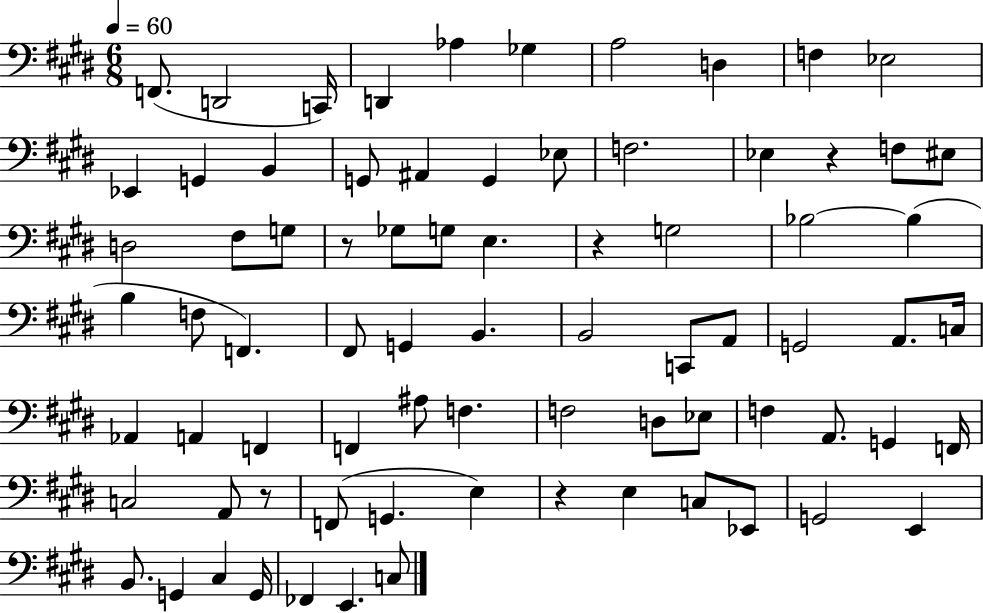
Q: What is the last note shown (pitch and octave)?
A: C3